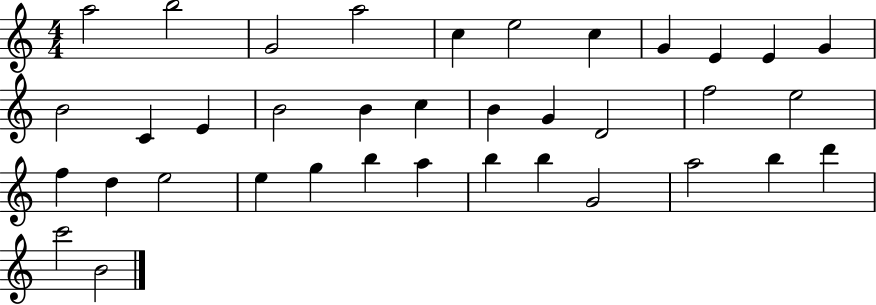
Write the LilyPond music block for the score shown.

{
  \clef treble
  \numericTimeSignature
  \time 4/4
  \key c \major
  a''2 b''2 | g'2 a''2 | c''4 e''2 c''4 | g'4 e'4 e'4 g'4 | \break b'2 c'4 e'4 | b'2 b'4 c''4 | b'4 g'4 d'2 | f''2 e''2 | \break f''4 d''4 e''2 | e''4 g''4 b''4 a''4 | b''4 b''4 g'2 | a''2 b''4 d'''4 | \break c'''2 b'2 | \bar "|."
}